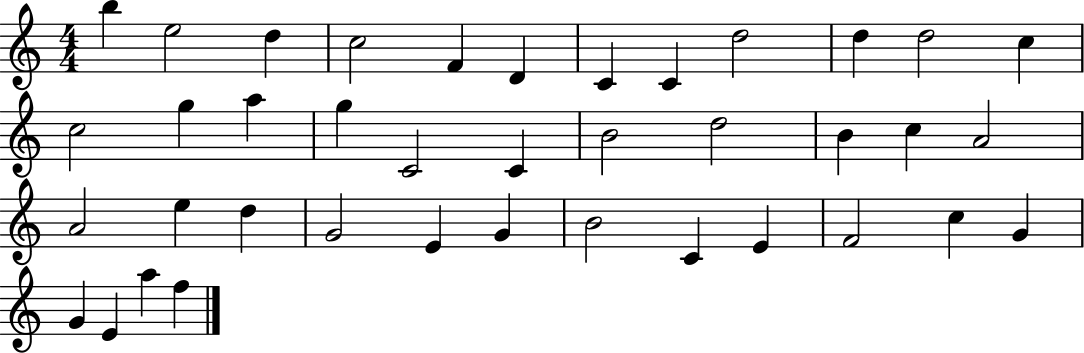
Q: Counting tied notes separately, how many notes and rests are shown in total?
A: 39